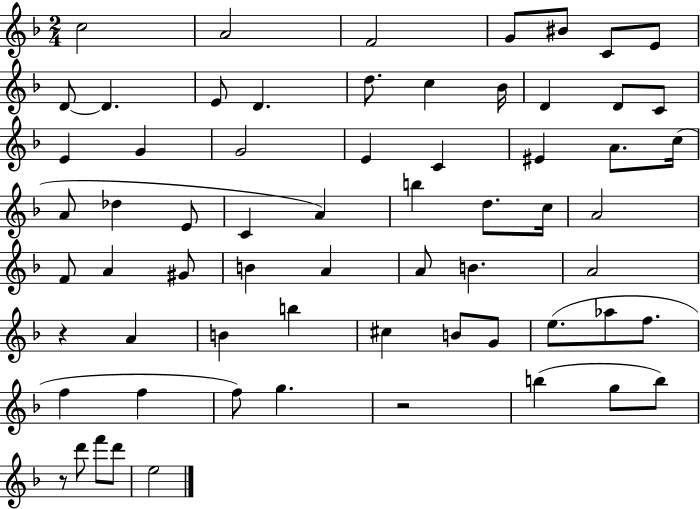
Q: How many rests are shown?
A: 3